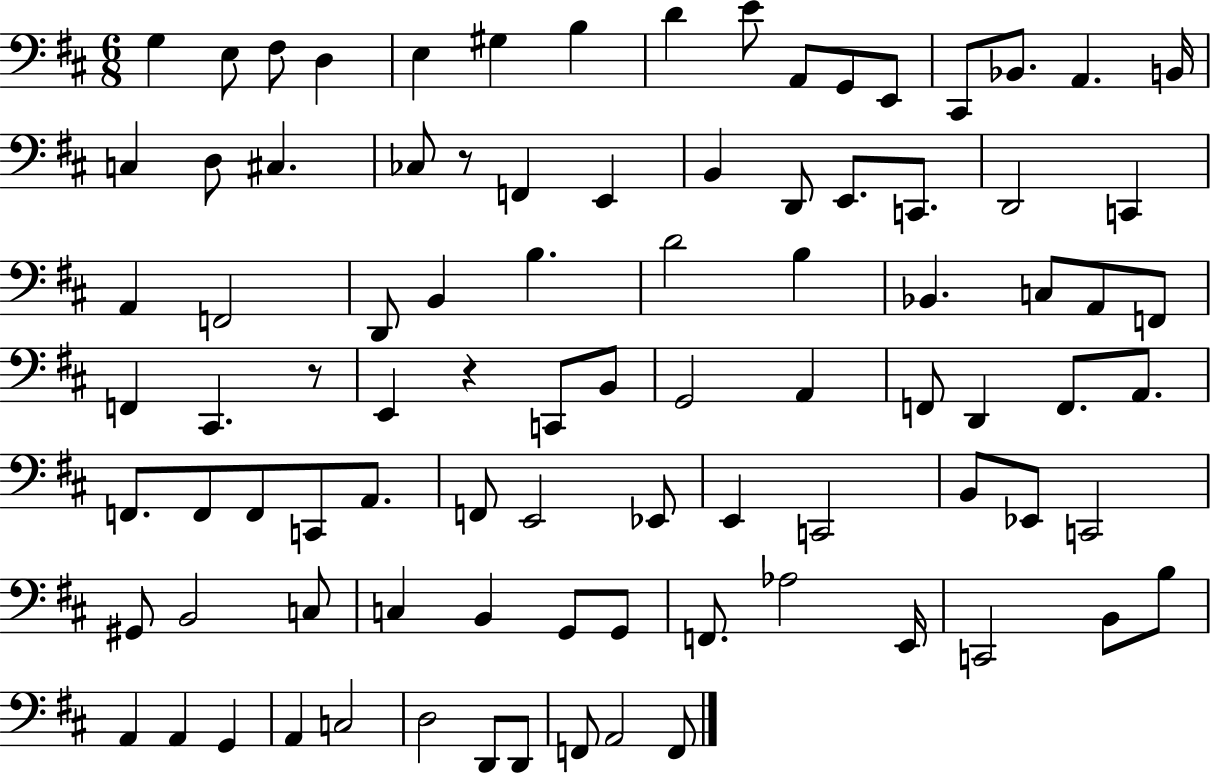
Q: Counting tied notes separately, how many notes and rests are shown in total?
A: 90